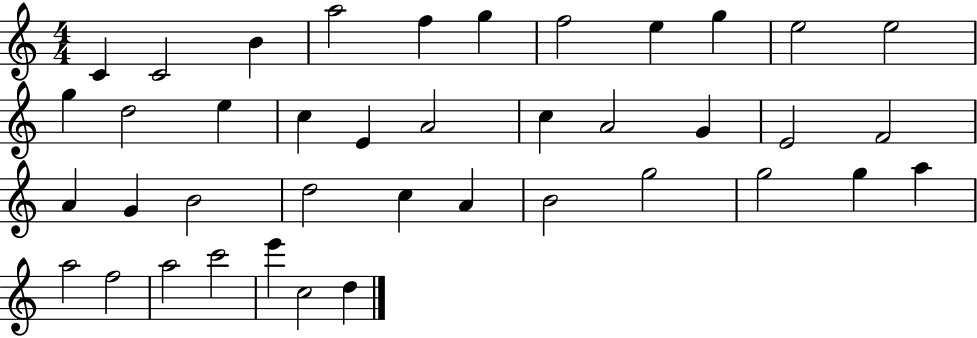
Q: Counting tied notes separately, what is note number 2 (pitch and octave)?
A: C4